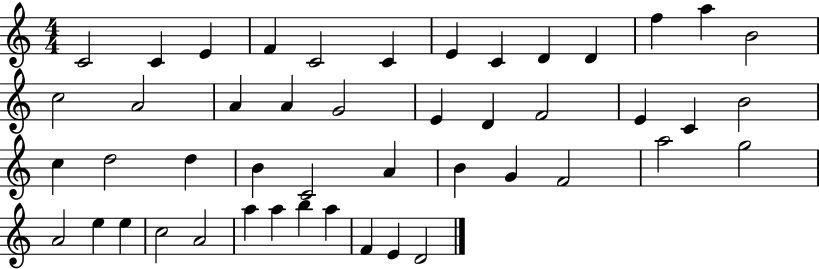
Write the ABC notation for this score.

X:1
T:
M:4/4
L:1/8
K:C
C4 C2 E2 | F2 C4 C2 | E2 C2 D2 D2 | f2 a2 B4 |
c4 A4 | A2 A2 G4 | E2 D2 F4 | E2 C2 B4 |
c2 d4 d2 | B2 C4 A2 | B2 G2 F4 | a4 g4 |
A4 e2 e2 | c4 A4 | a2 a2 b2 a2 | F2 E2 D4 |]